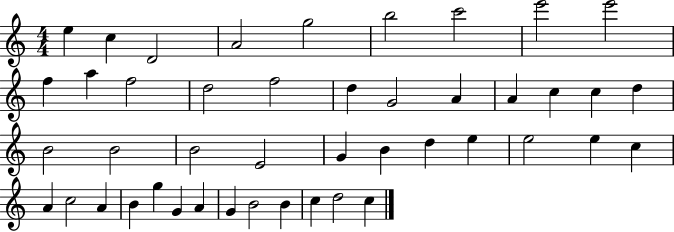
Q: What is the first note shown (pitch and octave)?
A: E5